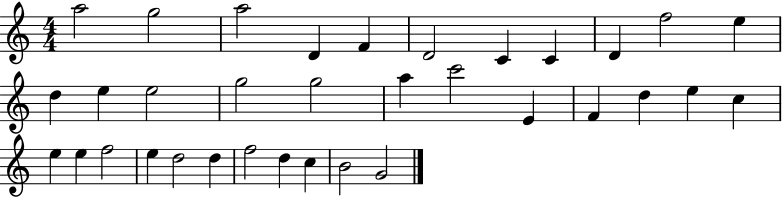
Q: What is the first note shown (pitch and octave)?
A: A5